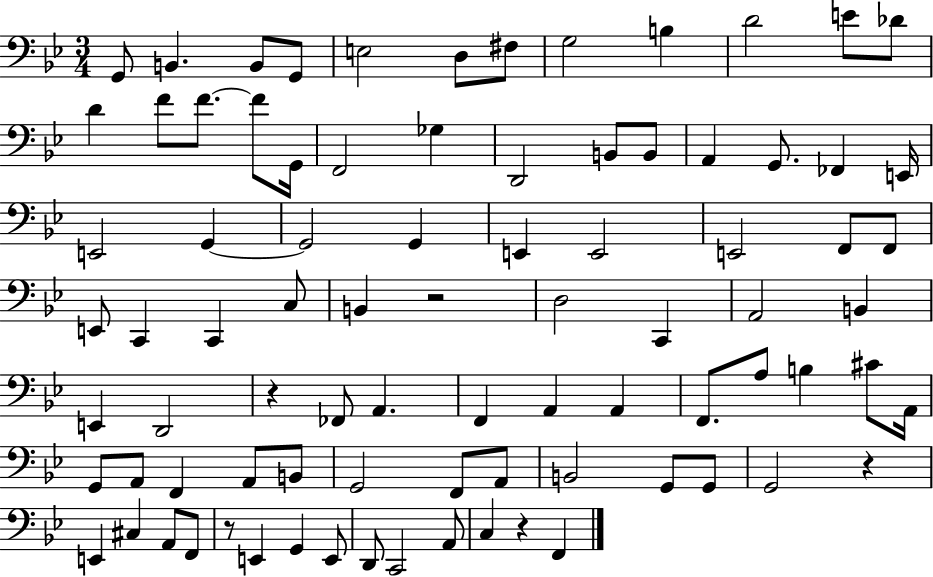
G2/e B2/q. B2/e G2/e E3/h D3/e F#3/e G3/h B3/q D4/h E4/e Db4/e D4/q F4/e F4/e. F4/e G2/s F2/h Gb3/q D2/h B2/e B2/e A2/q G2/e. Fb2/q E2/s E2/h G2/q G2/h G2/q E2/q E2/h E2/h F2/e F2/e E2/e C2/q C2/q C3/e B2/q R/h D3/h C2/q A2/h B2/q E2/q D2/h R/q Fb2/e A2/q. F2/q A2/q A2/q F2/e. A3/e B3/q C#4/e A2/s G2/e A2/e F2/q A2/e B2/e G2/h F2/e A2/e B2/h G2/e G2/e G2/h R/q E2/q C#3/q A2/e F2/e R/e E2/q G2/q E2/e D2/e C2/h A2/e C3/q R/q F2/q